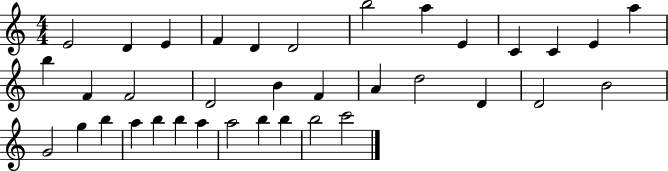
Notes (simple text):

E4/h D4/q E4/q F4/q D4/q D4/h B5/h A5/q E4/q C4/q C4/q E4/q A5/q B5/q F4/q F4/h D4/h B4/q F4/q A4/q D5/h D4/q D4/h B4/h G4/h G5/q B5/q A5/q B5/q B5/q A5/q A5/h B5/q B5/q B5/h C6/h